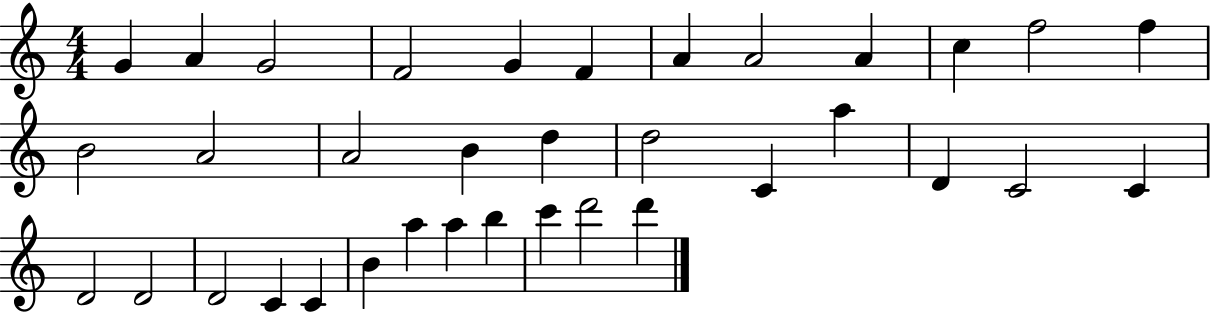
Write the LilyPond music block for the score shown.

{
  \clef treble
  \numericTimeSignature
  \time 4/4
  \key c \major
  g'4 a'4 g'2 | f'2 g'4 f'4 | a'4 a'2 a'4 | c''4 f''2 f''4 | \break b'2 a'2 | a'2 b'4 d''4 | d''2 c'4 a''4 | d'4 c'2 c'4 | \break d'2 d'2 | d'2 c'4 c'4 | b'4 a''4 a''4 b''4 | c'''4 d'''2 d'''4 | \break \bar "|."
}